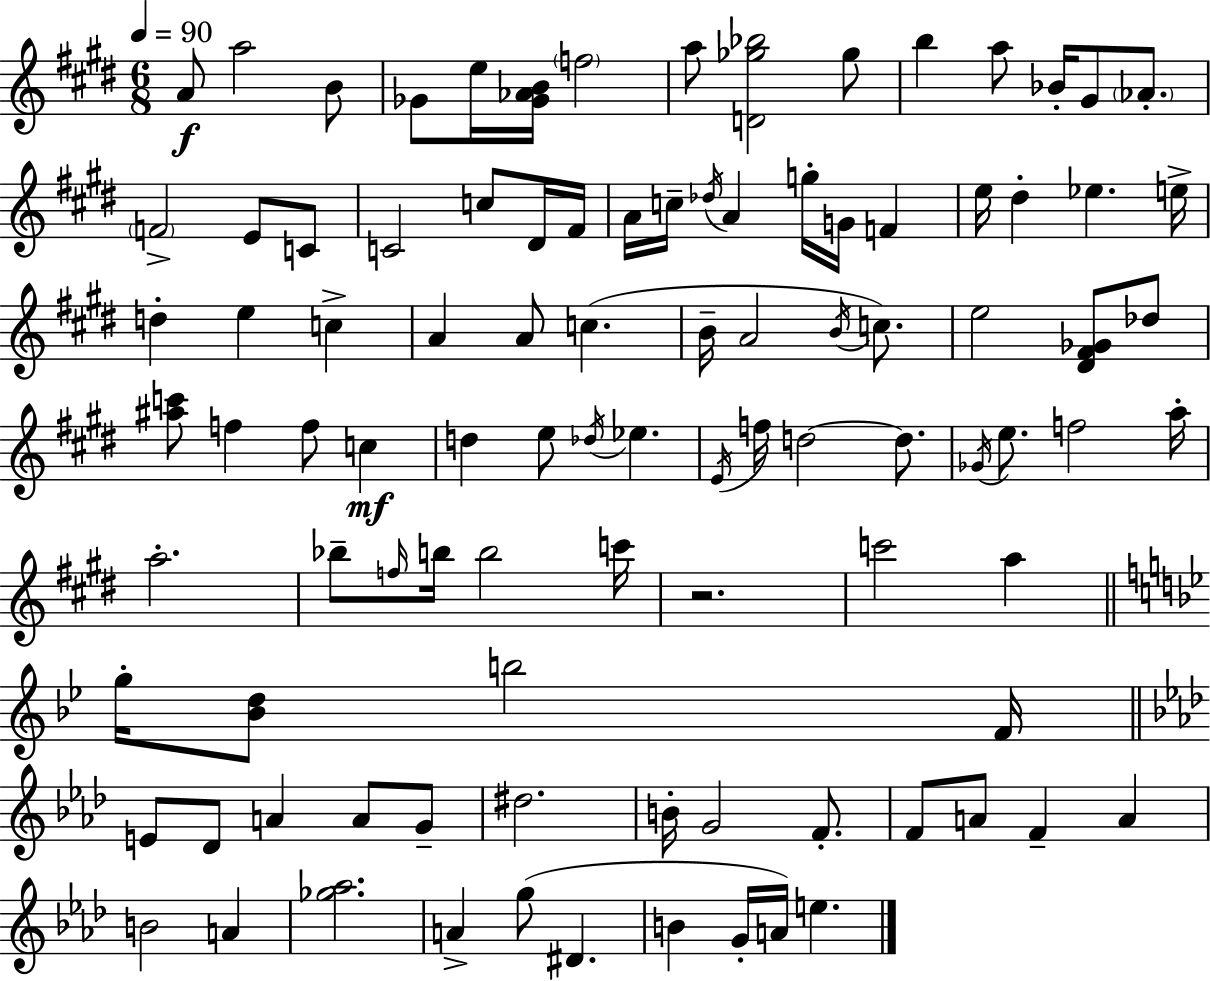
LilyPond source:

{
  \clef treble
  \numericTimeSignature
  \time 6/8
  \key e \major
  \tempo 4 = 90
  a'8\f a''2 b'8 | ges'8 e''16 <ges' aes' b'>16 \parenthesize f''2 | a''8 <d' ges'' bes''>2 ges''8 | b''4 a''8 bes'16-. gis'8 \parenthesize aes'8.-. | \break \parenthesize f'2-> e'8 c'8 | c'2 c''8 dis'16 fis'16 | a'16 c''16-- \acciaccatura { des''16 } a'4 g''16-. g'16 f'4 | e''16 dis''4-. ees''4. e''16-> | \break d''4-. e''4 c''4-> | a'4 a'8 c''4.( | b'16-- a'2 \acciaccatura { b'16 } c''8.) | e''2 <dis' fis' ges'>8 des''8 | \break <ais'' c'''>8 f''4 f''8 c''4\mf | d''4 e''8 \acciaccatura { des''16 } ees''4. | \acciaccatura { e'16 } f''16 d''2~ d''8. | \acciaccatura { ges'16 } e''8. f''2 a''16-. | \break a''2.-. | bes''8-- \grace { f''16 } b''16 b''2 c'''16 | r2. | c'''2 a''4 | \break \bar "||" \break \key bes \major g''16-. <bes' d''>8 b''2 f'16 | \bar "||" \break \key f \minor e'8 des'8 a'4 a'8 g'8-- | dis''2. | b'16-. g'2 f'8.-. | f'8 a'8 f'4-- a'4 | \break b'2 a'4 | <ges'' aes''>2. | a'4-> g''8( dis'4. | b'4 g'16-. a'16) e''4. | \break \bar "|."
}